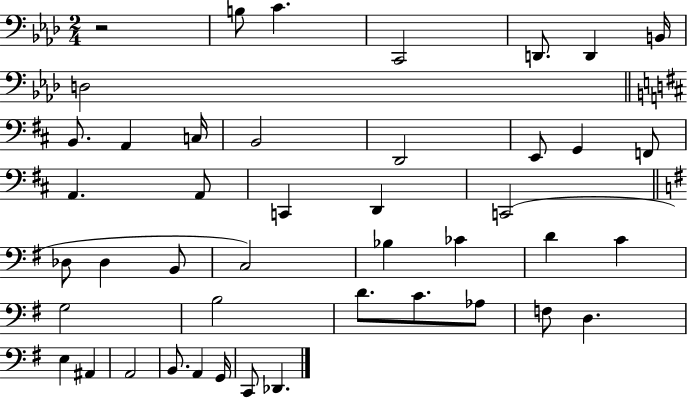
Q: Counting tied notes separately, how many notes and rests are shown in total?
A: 44